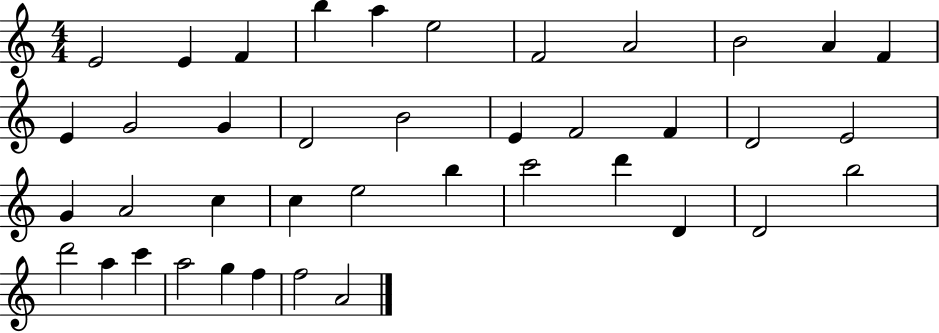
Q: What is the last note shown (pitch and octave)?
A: A4